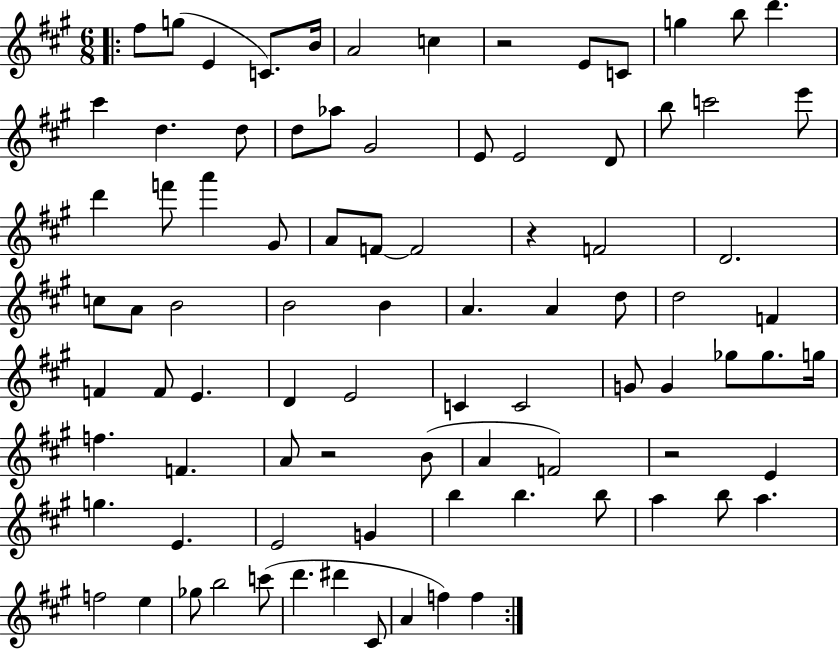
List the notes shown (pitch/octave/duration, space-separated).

F#5/e G5/e E4/q C4/e. B4/s A4/h C5/q R/h E4/e C4/e G5/q B5/e D6/q. C#6/q D5/q. D5/e D5/e Ab5/e G#4/h E4/e E4/h D4/e B5/e C6/h E6/e D6/q F6/e A6/q G#4/e A4/e F4/e F4/h R/q F4/h D4/h. C5/e A4/e B4/h B4/h B4/q A4/q. A4/q D5/e D5/h F4/q F4/q F4/e E4/q. D4/q E4/h C4/q C4/h G4/e G4/q Gb5/e Gb5/e. G5/s F5/q. F4/q. A4/e R/h B4/e A4/q F4/h R/h E4/q G5/q. E4/q. E4/h G4/q B5/q B5/q. B5/e A5/q B5/e A5/q. F5/h E5/q Gb5/e B5/h C6/e D6/q. D#6/q C#4/e A4/q F5/q F5/q